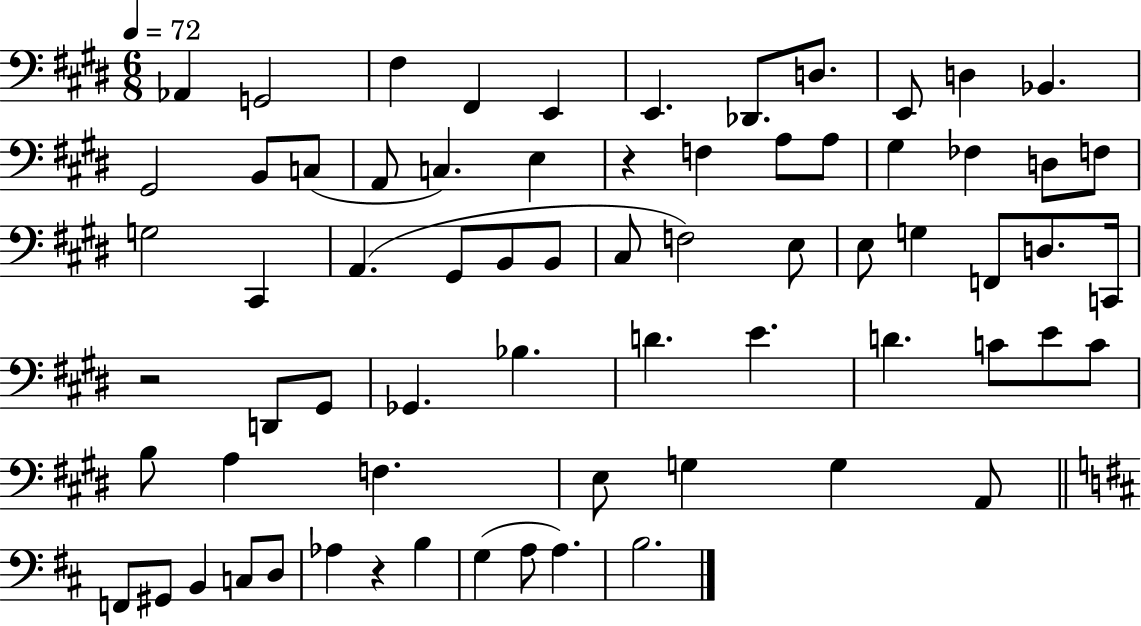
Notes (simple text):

Ab2/q G2/h F#3/q F#2/q E2/q E2/q. Db2/e. D3/e. E2/e D3/q Bb2/q. G#2/h B2/e C3/e A2/e C3/q. E3/q R/q F3/q A3/e A3/e G#3/q Fb3/q D3/e F3/e G3/h C#2/q A2/q. G#2/e B2/e B2/e C#3/e F3/h E3/e E3/e G3/q F2/e D3/e. C2/s R/h D2/e G#2/e Gb2/q. Bb3/q. D4/q. E4/q. D4/q. C4/e E4/e C4/e B3/e A3/q F3/q. E3/e G3/q G3/q A2/e F2/e G#2/e B2/q C3/e D3/e Ab3/q R/q B3/q G3/q A3/e A3/q. B3/h.